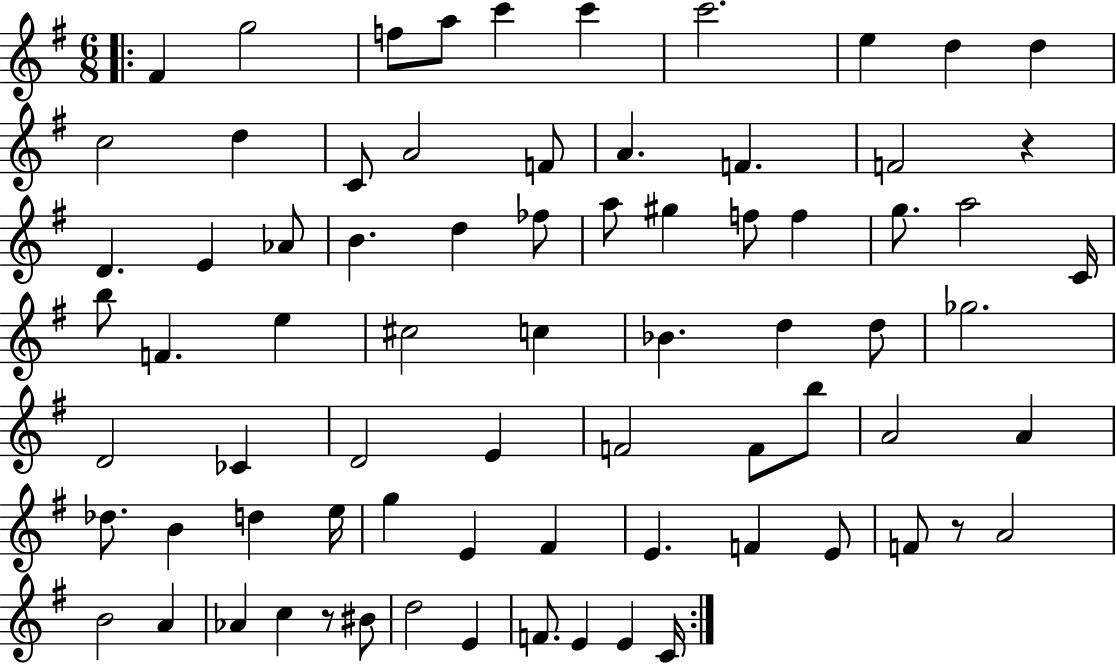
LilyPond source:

{
  \clef treble
  \numericTimeSignature
  \time 6/8
  \key g \major
  \repeat volta 2 { \bar ".|:" fis'4 g''2 | f''8 a''8 c'''4 c'''4 | c'''2. | e''4 d''4 d''4 | \break c''2 d''4 | c'8 a'2 f'8 | a'4. f'4. | f'2 r4 | \break d'4. e'4 aes'8 | b'4. d''4 fes''8 | a''8 gis''4 f''8 f''4 | g''8. a''2 c'16 | \break b''8 f'4. e''4 | cis''2 c''4 | bes'4. d''4 d''8 | ges''2. | \break d'2 ces'4 | d'2 e'4 | f'2 f'8 b''8 | a'2 a'4 | \break des''8. b'4 d''4 e''16 | g''4 e'4 fis'4 | e'4. f'4 e'8 | f'8 r8 a'2 | \break b'2 a'4 | aes'4 c''4 r8 bis'8 | d''2 e'4 | f'8. e'4 e'4 c'16 | \break }
}